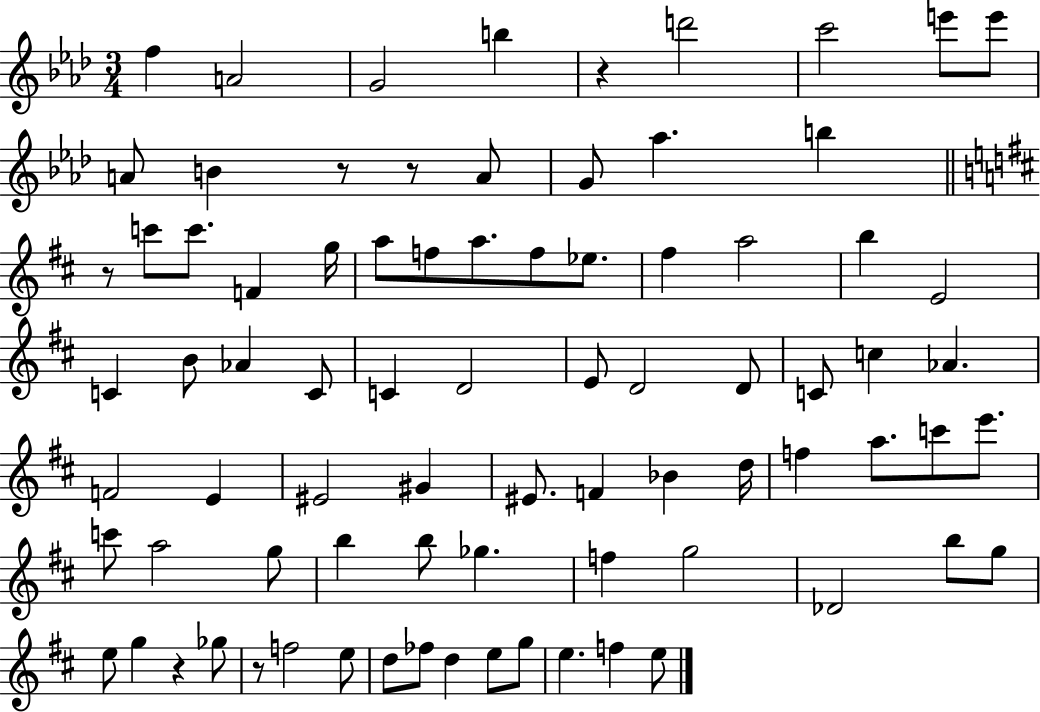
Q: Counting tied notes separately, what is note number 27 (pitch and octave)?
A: E4